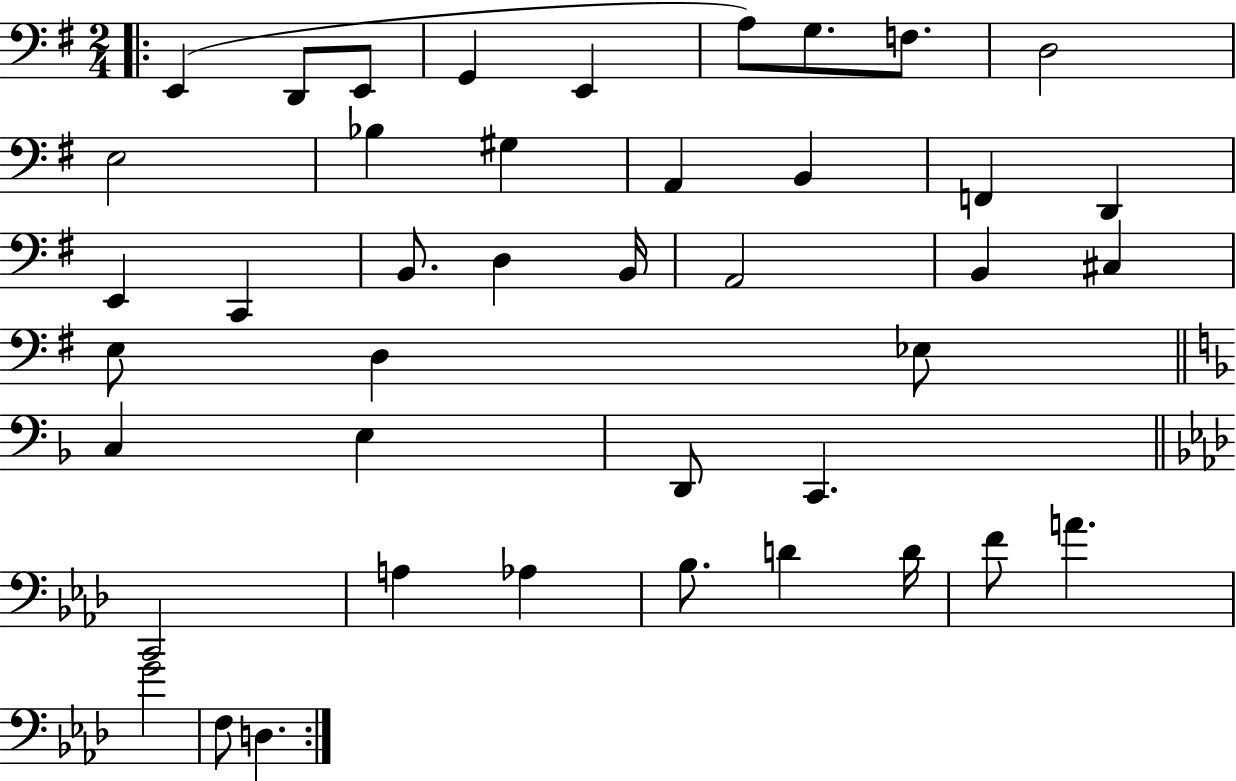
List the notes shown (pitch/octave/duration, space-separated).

E2/q D2/e E2/e G2/q E2/q A3/e G3/e. F3/e. D3/h E3/h Bb3/q G#3/q A2/q B2/q F2/q D2/q E2/q C2/q B2/e. D3/q B2/s A2/h B2/q C#3/q E3/e D3/q Eb3/e C3/q E3/q D2/e C2/q. C2/h A3/q Ab3/q Bb3/e. D4/q D4/s F4/e A4/q. G4/h F3/e D3/q.